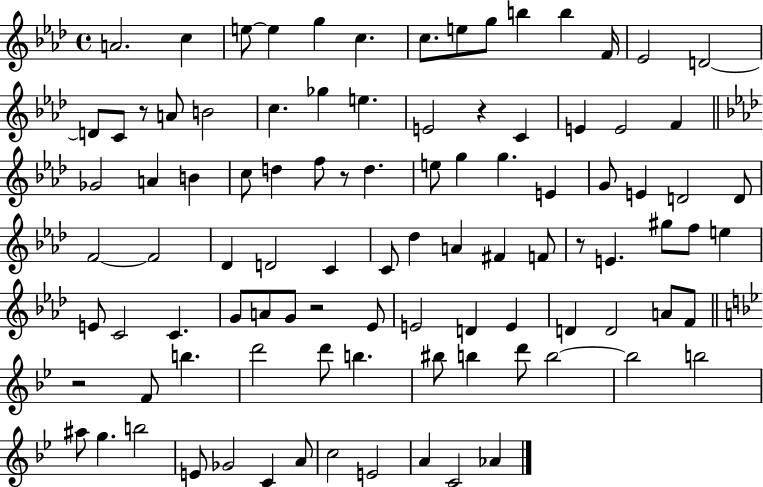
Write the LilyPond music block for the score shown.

{
  \clef treble
  \time 4/4
  \defaultTimeSignature
  \key aes \major
  a'2. c''4 | e''8~ e''4 g''4 c''4. | c''8. e''8 g''8 b''4 b''4 f'16 | ees'2 d'2~ | \break d'8 c'8 r8 a'8 b'2 | c''4. ges''4 e''4. | e'2 r4 c'4 | e'4 e'2 f'4 | \break \bar "||" \break \key aes \major ges'2 a'4 b'4 | c''8 d''4 f''8 r8 d''4. | e''8 g''4 g''4. e'4 | g'8 e'4 d'2 d'8 | \break f'2~ f'2 | des'4 d'2 c'4 | c'8 des''4 a'4 fis'4 f'8 | r8 e'4. gis''8 f''8 e''4 | \break e'8 c'2 c'4. | g'8 a'8 g'8 r2 ees'8 | e'2 d'4 e'4 | d'4 d'2 a'8 f'8 | \break \bar "||" \break \key bes \major r2 f'8 b''4. | d'''2 d'''8 b''4. | bis''8 b''4 d'''8 b''2~ | b''2 b''2 | \break ais''8 g''4. b''2 | e'8 ges'2 c'4 a'8 | c''2 e'2 | a'4 c'2 aes'4 | \break \bar "|."
}